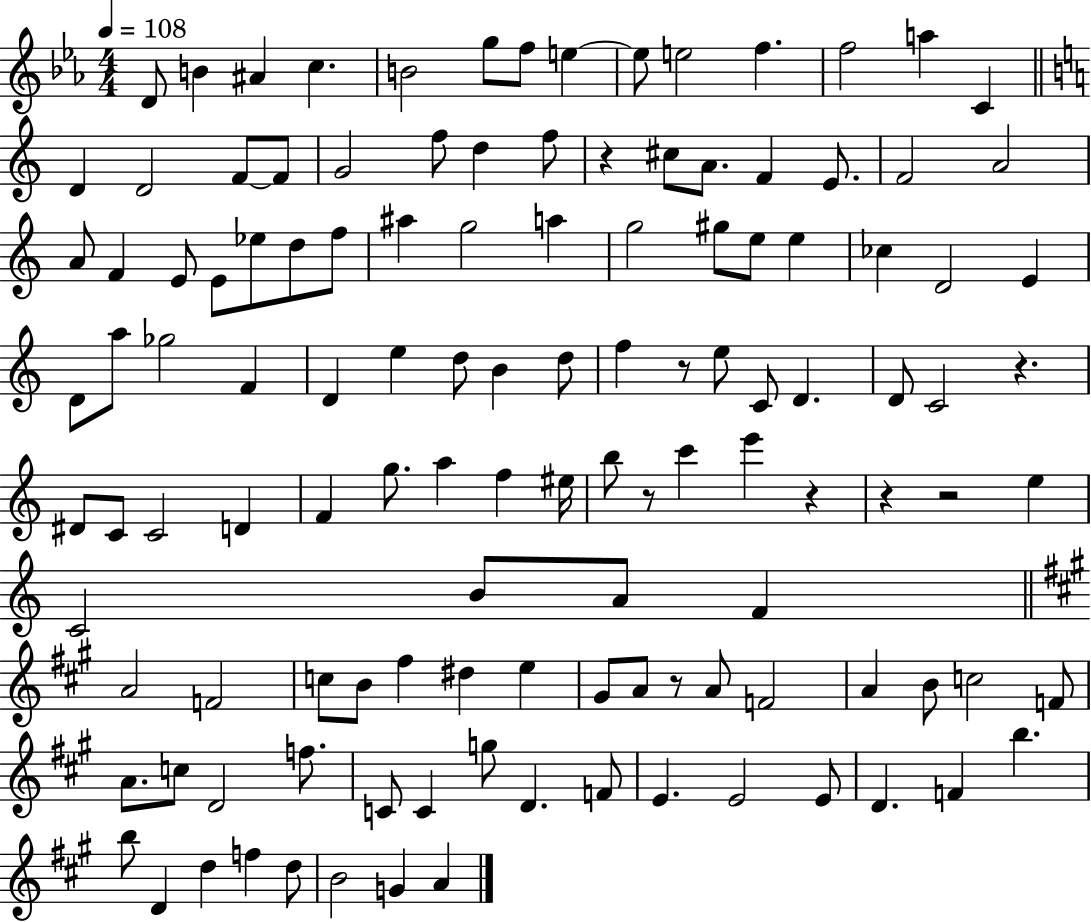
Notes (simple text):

D4/e B4/q A#4/q C5/q. B4/h G5/e F5/e E5/q E5/e E5/h F5/q. F5/h A5/q C4/q D4/q D4/h F4/e F4/e G4/h F5/e D5/q F5/e R/q C#5/e A4/e. F4/q E4/e. F4/h A4/h A4/e F4/q E4/e E4/e Eb5/e D5/e F5/e A#5/q G5/h A5/q G5/h G#5/e E5/e E5/q Cb5/q D4/h E4/q D4/e A5/e Gb5/h F4/q D4/q E5/q D5/e B4/q D5/e F5/q R/e E5/e C4/e D4/q. D4/e C4/h R/q. D#4/e C4/e C4/h D4/q F4/q G5/e. A5/q F5/q E#5/s B5/e R/e C6/q E6/q R/q R/q R/h E5/q C4/h B4/e A4/e F4/q A4/h F4/h C5/e B4/e F#5/q D#5/q E5/q G#4/e A4/e R/e A4/e F4/h A4/q B4/e C5/h F4/e A4/e. C5/e D4/h F5/e. C4/e C4/q G5/e D4/q. F4/e E4/q. E4/h E4/e D4/q. F4/q B5/q. B5/e D4/q D5/q F5/q D5/e B4/h G4/q A4/q